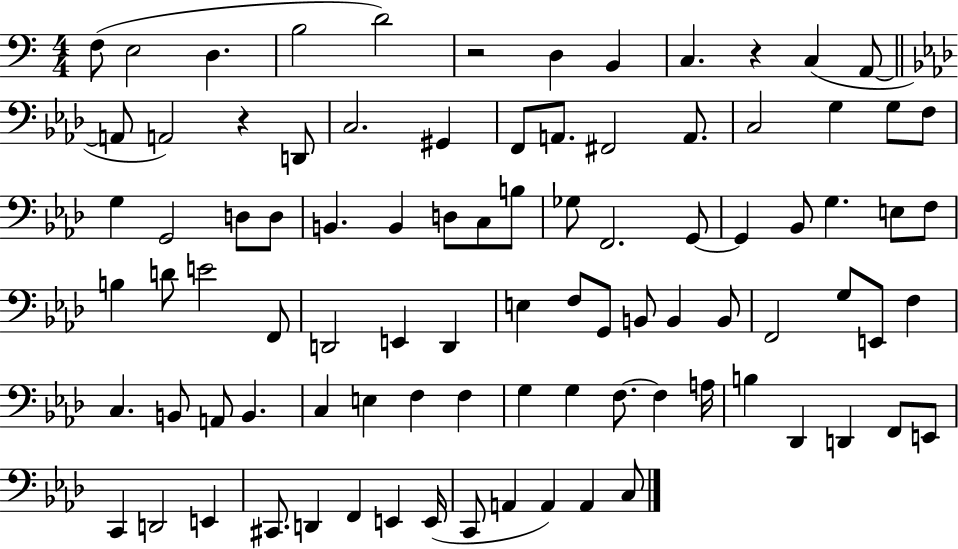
F3/e E3/h D3/q. B3/h D4/h R/h D3/q B2/q C3/q. R/q C3/q A2/e A2/e A2/h R/q D2/e C3/h. G#2/q F2/e A2/e. F#2/h A2/e. C3/h G3/q G3/e F3/e G3/q G2/h D3/e D3/e B2/q. B2/q D3/e C3/e B3/e Gb3/e F2/h. G2/e G2/q Bb2/e G3/q. E3/e F3/e B3/q D4/e E4/h F2/e D2/h E2/q D2/q E3/q F3/e G2/e B2/e B2/q B2/e F2/h G3/e E2/e F3/q C3/q. B2/e A2/e B2/q. C3/q E3/q F3/q F3/q G3/q G3/q F3/e. F3/q A3/s B3/q Db2/q D2/q F2/e E2/e C2/q D2/h E2/q C#2/e. D2/q F2/q E2/q E2/s C2/e A2/q A2/q A2/q C3/e